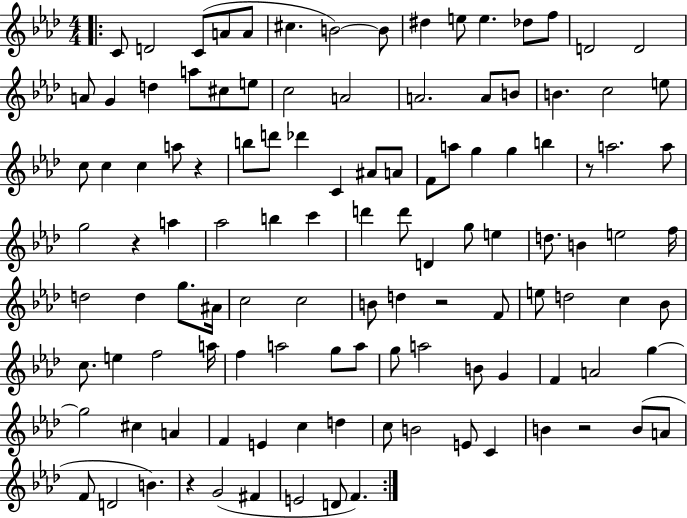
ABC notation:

X:1
T:
M:4/4
L:1/8
K:Ab
|: C =D4 (C =A =A | ^c3 =B4-) =B | ^d2 =e =e3 _d f | =D4 =D4 |
=A G2 =d2 =a ^c =e | c4 =A4 | =A6 =A =B | =B3 c4 =e |
c c2 c2 =a z2 | =b =d' _d'2 C2 ^A =A | F =a g2 g2 =b2 | z =a6 =a |
g4 z2 =a2 | a4 =b2 c'2 | =d'2 =d' =D2 g =e2 | =d3/2 =B2 =e4 f/2 |
=d4 =d2 g3/2 ^A/2 | c4 c4 | =B =d2 z4 F | =e =d4 c2 B |
c3/2 =e2 f4 =a/2 | f2 =a4 g =a | g =a4 =B G2 | F2 =A4 g2- |
g4 ^c2 =A2 | F2 =E2 c2 =d2 | c =B4 =E C2 | =B2 z4 (=B =A |
F =D4 =B3) | z2 (G4 ^F2 | =E4 =D F3) :|